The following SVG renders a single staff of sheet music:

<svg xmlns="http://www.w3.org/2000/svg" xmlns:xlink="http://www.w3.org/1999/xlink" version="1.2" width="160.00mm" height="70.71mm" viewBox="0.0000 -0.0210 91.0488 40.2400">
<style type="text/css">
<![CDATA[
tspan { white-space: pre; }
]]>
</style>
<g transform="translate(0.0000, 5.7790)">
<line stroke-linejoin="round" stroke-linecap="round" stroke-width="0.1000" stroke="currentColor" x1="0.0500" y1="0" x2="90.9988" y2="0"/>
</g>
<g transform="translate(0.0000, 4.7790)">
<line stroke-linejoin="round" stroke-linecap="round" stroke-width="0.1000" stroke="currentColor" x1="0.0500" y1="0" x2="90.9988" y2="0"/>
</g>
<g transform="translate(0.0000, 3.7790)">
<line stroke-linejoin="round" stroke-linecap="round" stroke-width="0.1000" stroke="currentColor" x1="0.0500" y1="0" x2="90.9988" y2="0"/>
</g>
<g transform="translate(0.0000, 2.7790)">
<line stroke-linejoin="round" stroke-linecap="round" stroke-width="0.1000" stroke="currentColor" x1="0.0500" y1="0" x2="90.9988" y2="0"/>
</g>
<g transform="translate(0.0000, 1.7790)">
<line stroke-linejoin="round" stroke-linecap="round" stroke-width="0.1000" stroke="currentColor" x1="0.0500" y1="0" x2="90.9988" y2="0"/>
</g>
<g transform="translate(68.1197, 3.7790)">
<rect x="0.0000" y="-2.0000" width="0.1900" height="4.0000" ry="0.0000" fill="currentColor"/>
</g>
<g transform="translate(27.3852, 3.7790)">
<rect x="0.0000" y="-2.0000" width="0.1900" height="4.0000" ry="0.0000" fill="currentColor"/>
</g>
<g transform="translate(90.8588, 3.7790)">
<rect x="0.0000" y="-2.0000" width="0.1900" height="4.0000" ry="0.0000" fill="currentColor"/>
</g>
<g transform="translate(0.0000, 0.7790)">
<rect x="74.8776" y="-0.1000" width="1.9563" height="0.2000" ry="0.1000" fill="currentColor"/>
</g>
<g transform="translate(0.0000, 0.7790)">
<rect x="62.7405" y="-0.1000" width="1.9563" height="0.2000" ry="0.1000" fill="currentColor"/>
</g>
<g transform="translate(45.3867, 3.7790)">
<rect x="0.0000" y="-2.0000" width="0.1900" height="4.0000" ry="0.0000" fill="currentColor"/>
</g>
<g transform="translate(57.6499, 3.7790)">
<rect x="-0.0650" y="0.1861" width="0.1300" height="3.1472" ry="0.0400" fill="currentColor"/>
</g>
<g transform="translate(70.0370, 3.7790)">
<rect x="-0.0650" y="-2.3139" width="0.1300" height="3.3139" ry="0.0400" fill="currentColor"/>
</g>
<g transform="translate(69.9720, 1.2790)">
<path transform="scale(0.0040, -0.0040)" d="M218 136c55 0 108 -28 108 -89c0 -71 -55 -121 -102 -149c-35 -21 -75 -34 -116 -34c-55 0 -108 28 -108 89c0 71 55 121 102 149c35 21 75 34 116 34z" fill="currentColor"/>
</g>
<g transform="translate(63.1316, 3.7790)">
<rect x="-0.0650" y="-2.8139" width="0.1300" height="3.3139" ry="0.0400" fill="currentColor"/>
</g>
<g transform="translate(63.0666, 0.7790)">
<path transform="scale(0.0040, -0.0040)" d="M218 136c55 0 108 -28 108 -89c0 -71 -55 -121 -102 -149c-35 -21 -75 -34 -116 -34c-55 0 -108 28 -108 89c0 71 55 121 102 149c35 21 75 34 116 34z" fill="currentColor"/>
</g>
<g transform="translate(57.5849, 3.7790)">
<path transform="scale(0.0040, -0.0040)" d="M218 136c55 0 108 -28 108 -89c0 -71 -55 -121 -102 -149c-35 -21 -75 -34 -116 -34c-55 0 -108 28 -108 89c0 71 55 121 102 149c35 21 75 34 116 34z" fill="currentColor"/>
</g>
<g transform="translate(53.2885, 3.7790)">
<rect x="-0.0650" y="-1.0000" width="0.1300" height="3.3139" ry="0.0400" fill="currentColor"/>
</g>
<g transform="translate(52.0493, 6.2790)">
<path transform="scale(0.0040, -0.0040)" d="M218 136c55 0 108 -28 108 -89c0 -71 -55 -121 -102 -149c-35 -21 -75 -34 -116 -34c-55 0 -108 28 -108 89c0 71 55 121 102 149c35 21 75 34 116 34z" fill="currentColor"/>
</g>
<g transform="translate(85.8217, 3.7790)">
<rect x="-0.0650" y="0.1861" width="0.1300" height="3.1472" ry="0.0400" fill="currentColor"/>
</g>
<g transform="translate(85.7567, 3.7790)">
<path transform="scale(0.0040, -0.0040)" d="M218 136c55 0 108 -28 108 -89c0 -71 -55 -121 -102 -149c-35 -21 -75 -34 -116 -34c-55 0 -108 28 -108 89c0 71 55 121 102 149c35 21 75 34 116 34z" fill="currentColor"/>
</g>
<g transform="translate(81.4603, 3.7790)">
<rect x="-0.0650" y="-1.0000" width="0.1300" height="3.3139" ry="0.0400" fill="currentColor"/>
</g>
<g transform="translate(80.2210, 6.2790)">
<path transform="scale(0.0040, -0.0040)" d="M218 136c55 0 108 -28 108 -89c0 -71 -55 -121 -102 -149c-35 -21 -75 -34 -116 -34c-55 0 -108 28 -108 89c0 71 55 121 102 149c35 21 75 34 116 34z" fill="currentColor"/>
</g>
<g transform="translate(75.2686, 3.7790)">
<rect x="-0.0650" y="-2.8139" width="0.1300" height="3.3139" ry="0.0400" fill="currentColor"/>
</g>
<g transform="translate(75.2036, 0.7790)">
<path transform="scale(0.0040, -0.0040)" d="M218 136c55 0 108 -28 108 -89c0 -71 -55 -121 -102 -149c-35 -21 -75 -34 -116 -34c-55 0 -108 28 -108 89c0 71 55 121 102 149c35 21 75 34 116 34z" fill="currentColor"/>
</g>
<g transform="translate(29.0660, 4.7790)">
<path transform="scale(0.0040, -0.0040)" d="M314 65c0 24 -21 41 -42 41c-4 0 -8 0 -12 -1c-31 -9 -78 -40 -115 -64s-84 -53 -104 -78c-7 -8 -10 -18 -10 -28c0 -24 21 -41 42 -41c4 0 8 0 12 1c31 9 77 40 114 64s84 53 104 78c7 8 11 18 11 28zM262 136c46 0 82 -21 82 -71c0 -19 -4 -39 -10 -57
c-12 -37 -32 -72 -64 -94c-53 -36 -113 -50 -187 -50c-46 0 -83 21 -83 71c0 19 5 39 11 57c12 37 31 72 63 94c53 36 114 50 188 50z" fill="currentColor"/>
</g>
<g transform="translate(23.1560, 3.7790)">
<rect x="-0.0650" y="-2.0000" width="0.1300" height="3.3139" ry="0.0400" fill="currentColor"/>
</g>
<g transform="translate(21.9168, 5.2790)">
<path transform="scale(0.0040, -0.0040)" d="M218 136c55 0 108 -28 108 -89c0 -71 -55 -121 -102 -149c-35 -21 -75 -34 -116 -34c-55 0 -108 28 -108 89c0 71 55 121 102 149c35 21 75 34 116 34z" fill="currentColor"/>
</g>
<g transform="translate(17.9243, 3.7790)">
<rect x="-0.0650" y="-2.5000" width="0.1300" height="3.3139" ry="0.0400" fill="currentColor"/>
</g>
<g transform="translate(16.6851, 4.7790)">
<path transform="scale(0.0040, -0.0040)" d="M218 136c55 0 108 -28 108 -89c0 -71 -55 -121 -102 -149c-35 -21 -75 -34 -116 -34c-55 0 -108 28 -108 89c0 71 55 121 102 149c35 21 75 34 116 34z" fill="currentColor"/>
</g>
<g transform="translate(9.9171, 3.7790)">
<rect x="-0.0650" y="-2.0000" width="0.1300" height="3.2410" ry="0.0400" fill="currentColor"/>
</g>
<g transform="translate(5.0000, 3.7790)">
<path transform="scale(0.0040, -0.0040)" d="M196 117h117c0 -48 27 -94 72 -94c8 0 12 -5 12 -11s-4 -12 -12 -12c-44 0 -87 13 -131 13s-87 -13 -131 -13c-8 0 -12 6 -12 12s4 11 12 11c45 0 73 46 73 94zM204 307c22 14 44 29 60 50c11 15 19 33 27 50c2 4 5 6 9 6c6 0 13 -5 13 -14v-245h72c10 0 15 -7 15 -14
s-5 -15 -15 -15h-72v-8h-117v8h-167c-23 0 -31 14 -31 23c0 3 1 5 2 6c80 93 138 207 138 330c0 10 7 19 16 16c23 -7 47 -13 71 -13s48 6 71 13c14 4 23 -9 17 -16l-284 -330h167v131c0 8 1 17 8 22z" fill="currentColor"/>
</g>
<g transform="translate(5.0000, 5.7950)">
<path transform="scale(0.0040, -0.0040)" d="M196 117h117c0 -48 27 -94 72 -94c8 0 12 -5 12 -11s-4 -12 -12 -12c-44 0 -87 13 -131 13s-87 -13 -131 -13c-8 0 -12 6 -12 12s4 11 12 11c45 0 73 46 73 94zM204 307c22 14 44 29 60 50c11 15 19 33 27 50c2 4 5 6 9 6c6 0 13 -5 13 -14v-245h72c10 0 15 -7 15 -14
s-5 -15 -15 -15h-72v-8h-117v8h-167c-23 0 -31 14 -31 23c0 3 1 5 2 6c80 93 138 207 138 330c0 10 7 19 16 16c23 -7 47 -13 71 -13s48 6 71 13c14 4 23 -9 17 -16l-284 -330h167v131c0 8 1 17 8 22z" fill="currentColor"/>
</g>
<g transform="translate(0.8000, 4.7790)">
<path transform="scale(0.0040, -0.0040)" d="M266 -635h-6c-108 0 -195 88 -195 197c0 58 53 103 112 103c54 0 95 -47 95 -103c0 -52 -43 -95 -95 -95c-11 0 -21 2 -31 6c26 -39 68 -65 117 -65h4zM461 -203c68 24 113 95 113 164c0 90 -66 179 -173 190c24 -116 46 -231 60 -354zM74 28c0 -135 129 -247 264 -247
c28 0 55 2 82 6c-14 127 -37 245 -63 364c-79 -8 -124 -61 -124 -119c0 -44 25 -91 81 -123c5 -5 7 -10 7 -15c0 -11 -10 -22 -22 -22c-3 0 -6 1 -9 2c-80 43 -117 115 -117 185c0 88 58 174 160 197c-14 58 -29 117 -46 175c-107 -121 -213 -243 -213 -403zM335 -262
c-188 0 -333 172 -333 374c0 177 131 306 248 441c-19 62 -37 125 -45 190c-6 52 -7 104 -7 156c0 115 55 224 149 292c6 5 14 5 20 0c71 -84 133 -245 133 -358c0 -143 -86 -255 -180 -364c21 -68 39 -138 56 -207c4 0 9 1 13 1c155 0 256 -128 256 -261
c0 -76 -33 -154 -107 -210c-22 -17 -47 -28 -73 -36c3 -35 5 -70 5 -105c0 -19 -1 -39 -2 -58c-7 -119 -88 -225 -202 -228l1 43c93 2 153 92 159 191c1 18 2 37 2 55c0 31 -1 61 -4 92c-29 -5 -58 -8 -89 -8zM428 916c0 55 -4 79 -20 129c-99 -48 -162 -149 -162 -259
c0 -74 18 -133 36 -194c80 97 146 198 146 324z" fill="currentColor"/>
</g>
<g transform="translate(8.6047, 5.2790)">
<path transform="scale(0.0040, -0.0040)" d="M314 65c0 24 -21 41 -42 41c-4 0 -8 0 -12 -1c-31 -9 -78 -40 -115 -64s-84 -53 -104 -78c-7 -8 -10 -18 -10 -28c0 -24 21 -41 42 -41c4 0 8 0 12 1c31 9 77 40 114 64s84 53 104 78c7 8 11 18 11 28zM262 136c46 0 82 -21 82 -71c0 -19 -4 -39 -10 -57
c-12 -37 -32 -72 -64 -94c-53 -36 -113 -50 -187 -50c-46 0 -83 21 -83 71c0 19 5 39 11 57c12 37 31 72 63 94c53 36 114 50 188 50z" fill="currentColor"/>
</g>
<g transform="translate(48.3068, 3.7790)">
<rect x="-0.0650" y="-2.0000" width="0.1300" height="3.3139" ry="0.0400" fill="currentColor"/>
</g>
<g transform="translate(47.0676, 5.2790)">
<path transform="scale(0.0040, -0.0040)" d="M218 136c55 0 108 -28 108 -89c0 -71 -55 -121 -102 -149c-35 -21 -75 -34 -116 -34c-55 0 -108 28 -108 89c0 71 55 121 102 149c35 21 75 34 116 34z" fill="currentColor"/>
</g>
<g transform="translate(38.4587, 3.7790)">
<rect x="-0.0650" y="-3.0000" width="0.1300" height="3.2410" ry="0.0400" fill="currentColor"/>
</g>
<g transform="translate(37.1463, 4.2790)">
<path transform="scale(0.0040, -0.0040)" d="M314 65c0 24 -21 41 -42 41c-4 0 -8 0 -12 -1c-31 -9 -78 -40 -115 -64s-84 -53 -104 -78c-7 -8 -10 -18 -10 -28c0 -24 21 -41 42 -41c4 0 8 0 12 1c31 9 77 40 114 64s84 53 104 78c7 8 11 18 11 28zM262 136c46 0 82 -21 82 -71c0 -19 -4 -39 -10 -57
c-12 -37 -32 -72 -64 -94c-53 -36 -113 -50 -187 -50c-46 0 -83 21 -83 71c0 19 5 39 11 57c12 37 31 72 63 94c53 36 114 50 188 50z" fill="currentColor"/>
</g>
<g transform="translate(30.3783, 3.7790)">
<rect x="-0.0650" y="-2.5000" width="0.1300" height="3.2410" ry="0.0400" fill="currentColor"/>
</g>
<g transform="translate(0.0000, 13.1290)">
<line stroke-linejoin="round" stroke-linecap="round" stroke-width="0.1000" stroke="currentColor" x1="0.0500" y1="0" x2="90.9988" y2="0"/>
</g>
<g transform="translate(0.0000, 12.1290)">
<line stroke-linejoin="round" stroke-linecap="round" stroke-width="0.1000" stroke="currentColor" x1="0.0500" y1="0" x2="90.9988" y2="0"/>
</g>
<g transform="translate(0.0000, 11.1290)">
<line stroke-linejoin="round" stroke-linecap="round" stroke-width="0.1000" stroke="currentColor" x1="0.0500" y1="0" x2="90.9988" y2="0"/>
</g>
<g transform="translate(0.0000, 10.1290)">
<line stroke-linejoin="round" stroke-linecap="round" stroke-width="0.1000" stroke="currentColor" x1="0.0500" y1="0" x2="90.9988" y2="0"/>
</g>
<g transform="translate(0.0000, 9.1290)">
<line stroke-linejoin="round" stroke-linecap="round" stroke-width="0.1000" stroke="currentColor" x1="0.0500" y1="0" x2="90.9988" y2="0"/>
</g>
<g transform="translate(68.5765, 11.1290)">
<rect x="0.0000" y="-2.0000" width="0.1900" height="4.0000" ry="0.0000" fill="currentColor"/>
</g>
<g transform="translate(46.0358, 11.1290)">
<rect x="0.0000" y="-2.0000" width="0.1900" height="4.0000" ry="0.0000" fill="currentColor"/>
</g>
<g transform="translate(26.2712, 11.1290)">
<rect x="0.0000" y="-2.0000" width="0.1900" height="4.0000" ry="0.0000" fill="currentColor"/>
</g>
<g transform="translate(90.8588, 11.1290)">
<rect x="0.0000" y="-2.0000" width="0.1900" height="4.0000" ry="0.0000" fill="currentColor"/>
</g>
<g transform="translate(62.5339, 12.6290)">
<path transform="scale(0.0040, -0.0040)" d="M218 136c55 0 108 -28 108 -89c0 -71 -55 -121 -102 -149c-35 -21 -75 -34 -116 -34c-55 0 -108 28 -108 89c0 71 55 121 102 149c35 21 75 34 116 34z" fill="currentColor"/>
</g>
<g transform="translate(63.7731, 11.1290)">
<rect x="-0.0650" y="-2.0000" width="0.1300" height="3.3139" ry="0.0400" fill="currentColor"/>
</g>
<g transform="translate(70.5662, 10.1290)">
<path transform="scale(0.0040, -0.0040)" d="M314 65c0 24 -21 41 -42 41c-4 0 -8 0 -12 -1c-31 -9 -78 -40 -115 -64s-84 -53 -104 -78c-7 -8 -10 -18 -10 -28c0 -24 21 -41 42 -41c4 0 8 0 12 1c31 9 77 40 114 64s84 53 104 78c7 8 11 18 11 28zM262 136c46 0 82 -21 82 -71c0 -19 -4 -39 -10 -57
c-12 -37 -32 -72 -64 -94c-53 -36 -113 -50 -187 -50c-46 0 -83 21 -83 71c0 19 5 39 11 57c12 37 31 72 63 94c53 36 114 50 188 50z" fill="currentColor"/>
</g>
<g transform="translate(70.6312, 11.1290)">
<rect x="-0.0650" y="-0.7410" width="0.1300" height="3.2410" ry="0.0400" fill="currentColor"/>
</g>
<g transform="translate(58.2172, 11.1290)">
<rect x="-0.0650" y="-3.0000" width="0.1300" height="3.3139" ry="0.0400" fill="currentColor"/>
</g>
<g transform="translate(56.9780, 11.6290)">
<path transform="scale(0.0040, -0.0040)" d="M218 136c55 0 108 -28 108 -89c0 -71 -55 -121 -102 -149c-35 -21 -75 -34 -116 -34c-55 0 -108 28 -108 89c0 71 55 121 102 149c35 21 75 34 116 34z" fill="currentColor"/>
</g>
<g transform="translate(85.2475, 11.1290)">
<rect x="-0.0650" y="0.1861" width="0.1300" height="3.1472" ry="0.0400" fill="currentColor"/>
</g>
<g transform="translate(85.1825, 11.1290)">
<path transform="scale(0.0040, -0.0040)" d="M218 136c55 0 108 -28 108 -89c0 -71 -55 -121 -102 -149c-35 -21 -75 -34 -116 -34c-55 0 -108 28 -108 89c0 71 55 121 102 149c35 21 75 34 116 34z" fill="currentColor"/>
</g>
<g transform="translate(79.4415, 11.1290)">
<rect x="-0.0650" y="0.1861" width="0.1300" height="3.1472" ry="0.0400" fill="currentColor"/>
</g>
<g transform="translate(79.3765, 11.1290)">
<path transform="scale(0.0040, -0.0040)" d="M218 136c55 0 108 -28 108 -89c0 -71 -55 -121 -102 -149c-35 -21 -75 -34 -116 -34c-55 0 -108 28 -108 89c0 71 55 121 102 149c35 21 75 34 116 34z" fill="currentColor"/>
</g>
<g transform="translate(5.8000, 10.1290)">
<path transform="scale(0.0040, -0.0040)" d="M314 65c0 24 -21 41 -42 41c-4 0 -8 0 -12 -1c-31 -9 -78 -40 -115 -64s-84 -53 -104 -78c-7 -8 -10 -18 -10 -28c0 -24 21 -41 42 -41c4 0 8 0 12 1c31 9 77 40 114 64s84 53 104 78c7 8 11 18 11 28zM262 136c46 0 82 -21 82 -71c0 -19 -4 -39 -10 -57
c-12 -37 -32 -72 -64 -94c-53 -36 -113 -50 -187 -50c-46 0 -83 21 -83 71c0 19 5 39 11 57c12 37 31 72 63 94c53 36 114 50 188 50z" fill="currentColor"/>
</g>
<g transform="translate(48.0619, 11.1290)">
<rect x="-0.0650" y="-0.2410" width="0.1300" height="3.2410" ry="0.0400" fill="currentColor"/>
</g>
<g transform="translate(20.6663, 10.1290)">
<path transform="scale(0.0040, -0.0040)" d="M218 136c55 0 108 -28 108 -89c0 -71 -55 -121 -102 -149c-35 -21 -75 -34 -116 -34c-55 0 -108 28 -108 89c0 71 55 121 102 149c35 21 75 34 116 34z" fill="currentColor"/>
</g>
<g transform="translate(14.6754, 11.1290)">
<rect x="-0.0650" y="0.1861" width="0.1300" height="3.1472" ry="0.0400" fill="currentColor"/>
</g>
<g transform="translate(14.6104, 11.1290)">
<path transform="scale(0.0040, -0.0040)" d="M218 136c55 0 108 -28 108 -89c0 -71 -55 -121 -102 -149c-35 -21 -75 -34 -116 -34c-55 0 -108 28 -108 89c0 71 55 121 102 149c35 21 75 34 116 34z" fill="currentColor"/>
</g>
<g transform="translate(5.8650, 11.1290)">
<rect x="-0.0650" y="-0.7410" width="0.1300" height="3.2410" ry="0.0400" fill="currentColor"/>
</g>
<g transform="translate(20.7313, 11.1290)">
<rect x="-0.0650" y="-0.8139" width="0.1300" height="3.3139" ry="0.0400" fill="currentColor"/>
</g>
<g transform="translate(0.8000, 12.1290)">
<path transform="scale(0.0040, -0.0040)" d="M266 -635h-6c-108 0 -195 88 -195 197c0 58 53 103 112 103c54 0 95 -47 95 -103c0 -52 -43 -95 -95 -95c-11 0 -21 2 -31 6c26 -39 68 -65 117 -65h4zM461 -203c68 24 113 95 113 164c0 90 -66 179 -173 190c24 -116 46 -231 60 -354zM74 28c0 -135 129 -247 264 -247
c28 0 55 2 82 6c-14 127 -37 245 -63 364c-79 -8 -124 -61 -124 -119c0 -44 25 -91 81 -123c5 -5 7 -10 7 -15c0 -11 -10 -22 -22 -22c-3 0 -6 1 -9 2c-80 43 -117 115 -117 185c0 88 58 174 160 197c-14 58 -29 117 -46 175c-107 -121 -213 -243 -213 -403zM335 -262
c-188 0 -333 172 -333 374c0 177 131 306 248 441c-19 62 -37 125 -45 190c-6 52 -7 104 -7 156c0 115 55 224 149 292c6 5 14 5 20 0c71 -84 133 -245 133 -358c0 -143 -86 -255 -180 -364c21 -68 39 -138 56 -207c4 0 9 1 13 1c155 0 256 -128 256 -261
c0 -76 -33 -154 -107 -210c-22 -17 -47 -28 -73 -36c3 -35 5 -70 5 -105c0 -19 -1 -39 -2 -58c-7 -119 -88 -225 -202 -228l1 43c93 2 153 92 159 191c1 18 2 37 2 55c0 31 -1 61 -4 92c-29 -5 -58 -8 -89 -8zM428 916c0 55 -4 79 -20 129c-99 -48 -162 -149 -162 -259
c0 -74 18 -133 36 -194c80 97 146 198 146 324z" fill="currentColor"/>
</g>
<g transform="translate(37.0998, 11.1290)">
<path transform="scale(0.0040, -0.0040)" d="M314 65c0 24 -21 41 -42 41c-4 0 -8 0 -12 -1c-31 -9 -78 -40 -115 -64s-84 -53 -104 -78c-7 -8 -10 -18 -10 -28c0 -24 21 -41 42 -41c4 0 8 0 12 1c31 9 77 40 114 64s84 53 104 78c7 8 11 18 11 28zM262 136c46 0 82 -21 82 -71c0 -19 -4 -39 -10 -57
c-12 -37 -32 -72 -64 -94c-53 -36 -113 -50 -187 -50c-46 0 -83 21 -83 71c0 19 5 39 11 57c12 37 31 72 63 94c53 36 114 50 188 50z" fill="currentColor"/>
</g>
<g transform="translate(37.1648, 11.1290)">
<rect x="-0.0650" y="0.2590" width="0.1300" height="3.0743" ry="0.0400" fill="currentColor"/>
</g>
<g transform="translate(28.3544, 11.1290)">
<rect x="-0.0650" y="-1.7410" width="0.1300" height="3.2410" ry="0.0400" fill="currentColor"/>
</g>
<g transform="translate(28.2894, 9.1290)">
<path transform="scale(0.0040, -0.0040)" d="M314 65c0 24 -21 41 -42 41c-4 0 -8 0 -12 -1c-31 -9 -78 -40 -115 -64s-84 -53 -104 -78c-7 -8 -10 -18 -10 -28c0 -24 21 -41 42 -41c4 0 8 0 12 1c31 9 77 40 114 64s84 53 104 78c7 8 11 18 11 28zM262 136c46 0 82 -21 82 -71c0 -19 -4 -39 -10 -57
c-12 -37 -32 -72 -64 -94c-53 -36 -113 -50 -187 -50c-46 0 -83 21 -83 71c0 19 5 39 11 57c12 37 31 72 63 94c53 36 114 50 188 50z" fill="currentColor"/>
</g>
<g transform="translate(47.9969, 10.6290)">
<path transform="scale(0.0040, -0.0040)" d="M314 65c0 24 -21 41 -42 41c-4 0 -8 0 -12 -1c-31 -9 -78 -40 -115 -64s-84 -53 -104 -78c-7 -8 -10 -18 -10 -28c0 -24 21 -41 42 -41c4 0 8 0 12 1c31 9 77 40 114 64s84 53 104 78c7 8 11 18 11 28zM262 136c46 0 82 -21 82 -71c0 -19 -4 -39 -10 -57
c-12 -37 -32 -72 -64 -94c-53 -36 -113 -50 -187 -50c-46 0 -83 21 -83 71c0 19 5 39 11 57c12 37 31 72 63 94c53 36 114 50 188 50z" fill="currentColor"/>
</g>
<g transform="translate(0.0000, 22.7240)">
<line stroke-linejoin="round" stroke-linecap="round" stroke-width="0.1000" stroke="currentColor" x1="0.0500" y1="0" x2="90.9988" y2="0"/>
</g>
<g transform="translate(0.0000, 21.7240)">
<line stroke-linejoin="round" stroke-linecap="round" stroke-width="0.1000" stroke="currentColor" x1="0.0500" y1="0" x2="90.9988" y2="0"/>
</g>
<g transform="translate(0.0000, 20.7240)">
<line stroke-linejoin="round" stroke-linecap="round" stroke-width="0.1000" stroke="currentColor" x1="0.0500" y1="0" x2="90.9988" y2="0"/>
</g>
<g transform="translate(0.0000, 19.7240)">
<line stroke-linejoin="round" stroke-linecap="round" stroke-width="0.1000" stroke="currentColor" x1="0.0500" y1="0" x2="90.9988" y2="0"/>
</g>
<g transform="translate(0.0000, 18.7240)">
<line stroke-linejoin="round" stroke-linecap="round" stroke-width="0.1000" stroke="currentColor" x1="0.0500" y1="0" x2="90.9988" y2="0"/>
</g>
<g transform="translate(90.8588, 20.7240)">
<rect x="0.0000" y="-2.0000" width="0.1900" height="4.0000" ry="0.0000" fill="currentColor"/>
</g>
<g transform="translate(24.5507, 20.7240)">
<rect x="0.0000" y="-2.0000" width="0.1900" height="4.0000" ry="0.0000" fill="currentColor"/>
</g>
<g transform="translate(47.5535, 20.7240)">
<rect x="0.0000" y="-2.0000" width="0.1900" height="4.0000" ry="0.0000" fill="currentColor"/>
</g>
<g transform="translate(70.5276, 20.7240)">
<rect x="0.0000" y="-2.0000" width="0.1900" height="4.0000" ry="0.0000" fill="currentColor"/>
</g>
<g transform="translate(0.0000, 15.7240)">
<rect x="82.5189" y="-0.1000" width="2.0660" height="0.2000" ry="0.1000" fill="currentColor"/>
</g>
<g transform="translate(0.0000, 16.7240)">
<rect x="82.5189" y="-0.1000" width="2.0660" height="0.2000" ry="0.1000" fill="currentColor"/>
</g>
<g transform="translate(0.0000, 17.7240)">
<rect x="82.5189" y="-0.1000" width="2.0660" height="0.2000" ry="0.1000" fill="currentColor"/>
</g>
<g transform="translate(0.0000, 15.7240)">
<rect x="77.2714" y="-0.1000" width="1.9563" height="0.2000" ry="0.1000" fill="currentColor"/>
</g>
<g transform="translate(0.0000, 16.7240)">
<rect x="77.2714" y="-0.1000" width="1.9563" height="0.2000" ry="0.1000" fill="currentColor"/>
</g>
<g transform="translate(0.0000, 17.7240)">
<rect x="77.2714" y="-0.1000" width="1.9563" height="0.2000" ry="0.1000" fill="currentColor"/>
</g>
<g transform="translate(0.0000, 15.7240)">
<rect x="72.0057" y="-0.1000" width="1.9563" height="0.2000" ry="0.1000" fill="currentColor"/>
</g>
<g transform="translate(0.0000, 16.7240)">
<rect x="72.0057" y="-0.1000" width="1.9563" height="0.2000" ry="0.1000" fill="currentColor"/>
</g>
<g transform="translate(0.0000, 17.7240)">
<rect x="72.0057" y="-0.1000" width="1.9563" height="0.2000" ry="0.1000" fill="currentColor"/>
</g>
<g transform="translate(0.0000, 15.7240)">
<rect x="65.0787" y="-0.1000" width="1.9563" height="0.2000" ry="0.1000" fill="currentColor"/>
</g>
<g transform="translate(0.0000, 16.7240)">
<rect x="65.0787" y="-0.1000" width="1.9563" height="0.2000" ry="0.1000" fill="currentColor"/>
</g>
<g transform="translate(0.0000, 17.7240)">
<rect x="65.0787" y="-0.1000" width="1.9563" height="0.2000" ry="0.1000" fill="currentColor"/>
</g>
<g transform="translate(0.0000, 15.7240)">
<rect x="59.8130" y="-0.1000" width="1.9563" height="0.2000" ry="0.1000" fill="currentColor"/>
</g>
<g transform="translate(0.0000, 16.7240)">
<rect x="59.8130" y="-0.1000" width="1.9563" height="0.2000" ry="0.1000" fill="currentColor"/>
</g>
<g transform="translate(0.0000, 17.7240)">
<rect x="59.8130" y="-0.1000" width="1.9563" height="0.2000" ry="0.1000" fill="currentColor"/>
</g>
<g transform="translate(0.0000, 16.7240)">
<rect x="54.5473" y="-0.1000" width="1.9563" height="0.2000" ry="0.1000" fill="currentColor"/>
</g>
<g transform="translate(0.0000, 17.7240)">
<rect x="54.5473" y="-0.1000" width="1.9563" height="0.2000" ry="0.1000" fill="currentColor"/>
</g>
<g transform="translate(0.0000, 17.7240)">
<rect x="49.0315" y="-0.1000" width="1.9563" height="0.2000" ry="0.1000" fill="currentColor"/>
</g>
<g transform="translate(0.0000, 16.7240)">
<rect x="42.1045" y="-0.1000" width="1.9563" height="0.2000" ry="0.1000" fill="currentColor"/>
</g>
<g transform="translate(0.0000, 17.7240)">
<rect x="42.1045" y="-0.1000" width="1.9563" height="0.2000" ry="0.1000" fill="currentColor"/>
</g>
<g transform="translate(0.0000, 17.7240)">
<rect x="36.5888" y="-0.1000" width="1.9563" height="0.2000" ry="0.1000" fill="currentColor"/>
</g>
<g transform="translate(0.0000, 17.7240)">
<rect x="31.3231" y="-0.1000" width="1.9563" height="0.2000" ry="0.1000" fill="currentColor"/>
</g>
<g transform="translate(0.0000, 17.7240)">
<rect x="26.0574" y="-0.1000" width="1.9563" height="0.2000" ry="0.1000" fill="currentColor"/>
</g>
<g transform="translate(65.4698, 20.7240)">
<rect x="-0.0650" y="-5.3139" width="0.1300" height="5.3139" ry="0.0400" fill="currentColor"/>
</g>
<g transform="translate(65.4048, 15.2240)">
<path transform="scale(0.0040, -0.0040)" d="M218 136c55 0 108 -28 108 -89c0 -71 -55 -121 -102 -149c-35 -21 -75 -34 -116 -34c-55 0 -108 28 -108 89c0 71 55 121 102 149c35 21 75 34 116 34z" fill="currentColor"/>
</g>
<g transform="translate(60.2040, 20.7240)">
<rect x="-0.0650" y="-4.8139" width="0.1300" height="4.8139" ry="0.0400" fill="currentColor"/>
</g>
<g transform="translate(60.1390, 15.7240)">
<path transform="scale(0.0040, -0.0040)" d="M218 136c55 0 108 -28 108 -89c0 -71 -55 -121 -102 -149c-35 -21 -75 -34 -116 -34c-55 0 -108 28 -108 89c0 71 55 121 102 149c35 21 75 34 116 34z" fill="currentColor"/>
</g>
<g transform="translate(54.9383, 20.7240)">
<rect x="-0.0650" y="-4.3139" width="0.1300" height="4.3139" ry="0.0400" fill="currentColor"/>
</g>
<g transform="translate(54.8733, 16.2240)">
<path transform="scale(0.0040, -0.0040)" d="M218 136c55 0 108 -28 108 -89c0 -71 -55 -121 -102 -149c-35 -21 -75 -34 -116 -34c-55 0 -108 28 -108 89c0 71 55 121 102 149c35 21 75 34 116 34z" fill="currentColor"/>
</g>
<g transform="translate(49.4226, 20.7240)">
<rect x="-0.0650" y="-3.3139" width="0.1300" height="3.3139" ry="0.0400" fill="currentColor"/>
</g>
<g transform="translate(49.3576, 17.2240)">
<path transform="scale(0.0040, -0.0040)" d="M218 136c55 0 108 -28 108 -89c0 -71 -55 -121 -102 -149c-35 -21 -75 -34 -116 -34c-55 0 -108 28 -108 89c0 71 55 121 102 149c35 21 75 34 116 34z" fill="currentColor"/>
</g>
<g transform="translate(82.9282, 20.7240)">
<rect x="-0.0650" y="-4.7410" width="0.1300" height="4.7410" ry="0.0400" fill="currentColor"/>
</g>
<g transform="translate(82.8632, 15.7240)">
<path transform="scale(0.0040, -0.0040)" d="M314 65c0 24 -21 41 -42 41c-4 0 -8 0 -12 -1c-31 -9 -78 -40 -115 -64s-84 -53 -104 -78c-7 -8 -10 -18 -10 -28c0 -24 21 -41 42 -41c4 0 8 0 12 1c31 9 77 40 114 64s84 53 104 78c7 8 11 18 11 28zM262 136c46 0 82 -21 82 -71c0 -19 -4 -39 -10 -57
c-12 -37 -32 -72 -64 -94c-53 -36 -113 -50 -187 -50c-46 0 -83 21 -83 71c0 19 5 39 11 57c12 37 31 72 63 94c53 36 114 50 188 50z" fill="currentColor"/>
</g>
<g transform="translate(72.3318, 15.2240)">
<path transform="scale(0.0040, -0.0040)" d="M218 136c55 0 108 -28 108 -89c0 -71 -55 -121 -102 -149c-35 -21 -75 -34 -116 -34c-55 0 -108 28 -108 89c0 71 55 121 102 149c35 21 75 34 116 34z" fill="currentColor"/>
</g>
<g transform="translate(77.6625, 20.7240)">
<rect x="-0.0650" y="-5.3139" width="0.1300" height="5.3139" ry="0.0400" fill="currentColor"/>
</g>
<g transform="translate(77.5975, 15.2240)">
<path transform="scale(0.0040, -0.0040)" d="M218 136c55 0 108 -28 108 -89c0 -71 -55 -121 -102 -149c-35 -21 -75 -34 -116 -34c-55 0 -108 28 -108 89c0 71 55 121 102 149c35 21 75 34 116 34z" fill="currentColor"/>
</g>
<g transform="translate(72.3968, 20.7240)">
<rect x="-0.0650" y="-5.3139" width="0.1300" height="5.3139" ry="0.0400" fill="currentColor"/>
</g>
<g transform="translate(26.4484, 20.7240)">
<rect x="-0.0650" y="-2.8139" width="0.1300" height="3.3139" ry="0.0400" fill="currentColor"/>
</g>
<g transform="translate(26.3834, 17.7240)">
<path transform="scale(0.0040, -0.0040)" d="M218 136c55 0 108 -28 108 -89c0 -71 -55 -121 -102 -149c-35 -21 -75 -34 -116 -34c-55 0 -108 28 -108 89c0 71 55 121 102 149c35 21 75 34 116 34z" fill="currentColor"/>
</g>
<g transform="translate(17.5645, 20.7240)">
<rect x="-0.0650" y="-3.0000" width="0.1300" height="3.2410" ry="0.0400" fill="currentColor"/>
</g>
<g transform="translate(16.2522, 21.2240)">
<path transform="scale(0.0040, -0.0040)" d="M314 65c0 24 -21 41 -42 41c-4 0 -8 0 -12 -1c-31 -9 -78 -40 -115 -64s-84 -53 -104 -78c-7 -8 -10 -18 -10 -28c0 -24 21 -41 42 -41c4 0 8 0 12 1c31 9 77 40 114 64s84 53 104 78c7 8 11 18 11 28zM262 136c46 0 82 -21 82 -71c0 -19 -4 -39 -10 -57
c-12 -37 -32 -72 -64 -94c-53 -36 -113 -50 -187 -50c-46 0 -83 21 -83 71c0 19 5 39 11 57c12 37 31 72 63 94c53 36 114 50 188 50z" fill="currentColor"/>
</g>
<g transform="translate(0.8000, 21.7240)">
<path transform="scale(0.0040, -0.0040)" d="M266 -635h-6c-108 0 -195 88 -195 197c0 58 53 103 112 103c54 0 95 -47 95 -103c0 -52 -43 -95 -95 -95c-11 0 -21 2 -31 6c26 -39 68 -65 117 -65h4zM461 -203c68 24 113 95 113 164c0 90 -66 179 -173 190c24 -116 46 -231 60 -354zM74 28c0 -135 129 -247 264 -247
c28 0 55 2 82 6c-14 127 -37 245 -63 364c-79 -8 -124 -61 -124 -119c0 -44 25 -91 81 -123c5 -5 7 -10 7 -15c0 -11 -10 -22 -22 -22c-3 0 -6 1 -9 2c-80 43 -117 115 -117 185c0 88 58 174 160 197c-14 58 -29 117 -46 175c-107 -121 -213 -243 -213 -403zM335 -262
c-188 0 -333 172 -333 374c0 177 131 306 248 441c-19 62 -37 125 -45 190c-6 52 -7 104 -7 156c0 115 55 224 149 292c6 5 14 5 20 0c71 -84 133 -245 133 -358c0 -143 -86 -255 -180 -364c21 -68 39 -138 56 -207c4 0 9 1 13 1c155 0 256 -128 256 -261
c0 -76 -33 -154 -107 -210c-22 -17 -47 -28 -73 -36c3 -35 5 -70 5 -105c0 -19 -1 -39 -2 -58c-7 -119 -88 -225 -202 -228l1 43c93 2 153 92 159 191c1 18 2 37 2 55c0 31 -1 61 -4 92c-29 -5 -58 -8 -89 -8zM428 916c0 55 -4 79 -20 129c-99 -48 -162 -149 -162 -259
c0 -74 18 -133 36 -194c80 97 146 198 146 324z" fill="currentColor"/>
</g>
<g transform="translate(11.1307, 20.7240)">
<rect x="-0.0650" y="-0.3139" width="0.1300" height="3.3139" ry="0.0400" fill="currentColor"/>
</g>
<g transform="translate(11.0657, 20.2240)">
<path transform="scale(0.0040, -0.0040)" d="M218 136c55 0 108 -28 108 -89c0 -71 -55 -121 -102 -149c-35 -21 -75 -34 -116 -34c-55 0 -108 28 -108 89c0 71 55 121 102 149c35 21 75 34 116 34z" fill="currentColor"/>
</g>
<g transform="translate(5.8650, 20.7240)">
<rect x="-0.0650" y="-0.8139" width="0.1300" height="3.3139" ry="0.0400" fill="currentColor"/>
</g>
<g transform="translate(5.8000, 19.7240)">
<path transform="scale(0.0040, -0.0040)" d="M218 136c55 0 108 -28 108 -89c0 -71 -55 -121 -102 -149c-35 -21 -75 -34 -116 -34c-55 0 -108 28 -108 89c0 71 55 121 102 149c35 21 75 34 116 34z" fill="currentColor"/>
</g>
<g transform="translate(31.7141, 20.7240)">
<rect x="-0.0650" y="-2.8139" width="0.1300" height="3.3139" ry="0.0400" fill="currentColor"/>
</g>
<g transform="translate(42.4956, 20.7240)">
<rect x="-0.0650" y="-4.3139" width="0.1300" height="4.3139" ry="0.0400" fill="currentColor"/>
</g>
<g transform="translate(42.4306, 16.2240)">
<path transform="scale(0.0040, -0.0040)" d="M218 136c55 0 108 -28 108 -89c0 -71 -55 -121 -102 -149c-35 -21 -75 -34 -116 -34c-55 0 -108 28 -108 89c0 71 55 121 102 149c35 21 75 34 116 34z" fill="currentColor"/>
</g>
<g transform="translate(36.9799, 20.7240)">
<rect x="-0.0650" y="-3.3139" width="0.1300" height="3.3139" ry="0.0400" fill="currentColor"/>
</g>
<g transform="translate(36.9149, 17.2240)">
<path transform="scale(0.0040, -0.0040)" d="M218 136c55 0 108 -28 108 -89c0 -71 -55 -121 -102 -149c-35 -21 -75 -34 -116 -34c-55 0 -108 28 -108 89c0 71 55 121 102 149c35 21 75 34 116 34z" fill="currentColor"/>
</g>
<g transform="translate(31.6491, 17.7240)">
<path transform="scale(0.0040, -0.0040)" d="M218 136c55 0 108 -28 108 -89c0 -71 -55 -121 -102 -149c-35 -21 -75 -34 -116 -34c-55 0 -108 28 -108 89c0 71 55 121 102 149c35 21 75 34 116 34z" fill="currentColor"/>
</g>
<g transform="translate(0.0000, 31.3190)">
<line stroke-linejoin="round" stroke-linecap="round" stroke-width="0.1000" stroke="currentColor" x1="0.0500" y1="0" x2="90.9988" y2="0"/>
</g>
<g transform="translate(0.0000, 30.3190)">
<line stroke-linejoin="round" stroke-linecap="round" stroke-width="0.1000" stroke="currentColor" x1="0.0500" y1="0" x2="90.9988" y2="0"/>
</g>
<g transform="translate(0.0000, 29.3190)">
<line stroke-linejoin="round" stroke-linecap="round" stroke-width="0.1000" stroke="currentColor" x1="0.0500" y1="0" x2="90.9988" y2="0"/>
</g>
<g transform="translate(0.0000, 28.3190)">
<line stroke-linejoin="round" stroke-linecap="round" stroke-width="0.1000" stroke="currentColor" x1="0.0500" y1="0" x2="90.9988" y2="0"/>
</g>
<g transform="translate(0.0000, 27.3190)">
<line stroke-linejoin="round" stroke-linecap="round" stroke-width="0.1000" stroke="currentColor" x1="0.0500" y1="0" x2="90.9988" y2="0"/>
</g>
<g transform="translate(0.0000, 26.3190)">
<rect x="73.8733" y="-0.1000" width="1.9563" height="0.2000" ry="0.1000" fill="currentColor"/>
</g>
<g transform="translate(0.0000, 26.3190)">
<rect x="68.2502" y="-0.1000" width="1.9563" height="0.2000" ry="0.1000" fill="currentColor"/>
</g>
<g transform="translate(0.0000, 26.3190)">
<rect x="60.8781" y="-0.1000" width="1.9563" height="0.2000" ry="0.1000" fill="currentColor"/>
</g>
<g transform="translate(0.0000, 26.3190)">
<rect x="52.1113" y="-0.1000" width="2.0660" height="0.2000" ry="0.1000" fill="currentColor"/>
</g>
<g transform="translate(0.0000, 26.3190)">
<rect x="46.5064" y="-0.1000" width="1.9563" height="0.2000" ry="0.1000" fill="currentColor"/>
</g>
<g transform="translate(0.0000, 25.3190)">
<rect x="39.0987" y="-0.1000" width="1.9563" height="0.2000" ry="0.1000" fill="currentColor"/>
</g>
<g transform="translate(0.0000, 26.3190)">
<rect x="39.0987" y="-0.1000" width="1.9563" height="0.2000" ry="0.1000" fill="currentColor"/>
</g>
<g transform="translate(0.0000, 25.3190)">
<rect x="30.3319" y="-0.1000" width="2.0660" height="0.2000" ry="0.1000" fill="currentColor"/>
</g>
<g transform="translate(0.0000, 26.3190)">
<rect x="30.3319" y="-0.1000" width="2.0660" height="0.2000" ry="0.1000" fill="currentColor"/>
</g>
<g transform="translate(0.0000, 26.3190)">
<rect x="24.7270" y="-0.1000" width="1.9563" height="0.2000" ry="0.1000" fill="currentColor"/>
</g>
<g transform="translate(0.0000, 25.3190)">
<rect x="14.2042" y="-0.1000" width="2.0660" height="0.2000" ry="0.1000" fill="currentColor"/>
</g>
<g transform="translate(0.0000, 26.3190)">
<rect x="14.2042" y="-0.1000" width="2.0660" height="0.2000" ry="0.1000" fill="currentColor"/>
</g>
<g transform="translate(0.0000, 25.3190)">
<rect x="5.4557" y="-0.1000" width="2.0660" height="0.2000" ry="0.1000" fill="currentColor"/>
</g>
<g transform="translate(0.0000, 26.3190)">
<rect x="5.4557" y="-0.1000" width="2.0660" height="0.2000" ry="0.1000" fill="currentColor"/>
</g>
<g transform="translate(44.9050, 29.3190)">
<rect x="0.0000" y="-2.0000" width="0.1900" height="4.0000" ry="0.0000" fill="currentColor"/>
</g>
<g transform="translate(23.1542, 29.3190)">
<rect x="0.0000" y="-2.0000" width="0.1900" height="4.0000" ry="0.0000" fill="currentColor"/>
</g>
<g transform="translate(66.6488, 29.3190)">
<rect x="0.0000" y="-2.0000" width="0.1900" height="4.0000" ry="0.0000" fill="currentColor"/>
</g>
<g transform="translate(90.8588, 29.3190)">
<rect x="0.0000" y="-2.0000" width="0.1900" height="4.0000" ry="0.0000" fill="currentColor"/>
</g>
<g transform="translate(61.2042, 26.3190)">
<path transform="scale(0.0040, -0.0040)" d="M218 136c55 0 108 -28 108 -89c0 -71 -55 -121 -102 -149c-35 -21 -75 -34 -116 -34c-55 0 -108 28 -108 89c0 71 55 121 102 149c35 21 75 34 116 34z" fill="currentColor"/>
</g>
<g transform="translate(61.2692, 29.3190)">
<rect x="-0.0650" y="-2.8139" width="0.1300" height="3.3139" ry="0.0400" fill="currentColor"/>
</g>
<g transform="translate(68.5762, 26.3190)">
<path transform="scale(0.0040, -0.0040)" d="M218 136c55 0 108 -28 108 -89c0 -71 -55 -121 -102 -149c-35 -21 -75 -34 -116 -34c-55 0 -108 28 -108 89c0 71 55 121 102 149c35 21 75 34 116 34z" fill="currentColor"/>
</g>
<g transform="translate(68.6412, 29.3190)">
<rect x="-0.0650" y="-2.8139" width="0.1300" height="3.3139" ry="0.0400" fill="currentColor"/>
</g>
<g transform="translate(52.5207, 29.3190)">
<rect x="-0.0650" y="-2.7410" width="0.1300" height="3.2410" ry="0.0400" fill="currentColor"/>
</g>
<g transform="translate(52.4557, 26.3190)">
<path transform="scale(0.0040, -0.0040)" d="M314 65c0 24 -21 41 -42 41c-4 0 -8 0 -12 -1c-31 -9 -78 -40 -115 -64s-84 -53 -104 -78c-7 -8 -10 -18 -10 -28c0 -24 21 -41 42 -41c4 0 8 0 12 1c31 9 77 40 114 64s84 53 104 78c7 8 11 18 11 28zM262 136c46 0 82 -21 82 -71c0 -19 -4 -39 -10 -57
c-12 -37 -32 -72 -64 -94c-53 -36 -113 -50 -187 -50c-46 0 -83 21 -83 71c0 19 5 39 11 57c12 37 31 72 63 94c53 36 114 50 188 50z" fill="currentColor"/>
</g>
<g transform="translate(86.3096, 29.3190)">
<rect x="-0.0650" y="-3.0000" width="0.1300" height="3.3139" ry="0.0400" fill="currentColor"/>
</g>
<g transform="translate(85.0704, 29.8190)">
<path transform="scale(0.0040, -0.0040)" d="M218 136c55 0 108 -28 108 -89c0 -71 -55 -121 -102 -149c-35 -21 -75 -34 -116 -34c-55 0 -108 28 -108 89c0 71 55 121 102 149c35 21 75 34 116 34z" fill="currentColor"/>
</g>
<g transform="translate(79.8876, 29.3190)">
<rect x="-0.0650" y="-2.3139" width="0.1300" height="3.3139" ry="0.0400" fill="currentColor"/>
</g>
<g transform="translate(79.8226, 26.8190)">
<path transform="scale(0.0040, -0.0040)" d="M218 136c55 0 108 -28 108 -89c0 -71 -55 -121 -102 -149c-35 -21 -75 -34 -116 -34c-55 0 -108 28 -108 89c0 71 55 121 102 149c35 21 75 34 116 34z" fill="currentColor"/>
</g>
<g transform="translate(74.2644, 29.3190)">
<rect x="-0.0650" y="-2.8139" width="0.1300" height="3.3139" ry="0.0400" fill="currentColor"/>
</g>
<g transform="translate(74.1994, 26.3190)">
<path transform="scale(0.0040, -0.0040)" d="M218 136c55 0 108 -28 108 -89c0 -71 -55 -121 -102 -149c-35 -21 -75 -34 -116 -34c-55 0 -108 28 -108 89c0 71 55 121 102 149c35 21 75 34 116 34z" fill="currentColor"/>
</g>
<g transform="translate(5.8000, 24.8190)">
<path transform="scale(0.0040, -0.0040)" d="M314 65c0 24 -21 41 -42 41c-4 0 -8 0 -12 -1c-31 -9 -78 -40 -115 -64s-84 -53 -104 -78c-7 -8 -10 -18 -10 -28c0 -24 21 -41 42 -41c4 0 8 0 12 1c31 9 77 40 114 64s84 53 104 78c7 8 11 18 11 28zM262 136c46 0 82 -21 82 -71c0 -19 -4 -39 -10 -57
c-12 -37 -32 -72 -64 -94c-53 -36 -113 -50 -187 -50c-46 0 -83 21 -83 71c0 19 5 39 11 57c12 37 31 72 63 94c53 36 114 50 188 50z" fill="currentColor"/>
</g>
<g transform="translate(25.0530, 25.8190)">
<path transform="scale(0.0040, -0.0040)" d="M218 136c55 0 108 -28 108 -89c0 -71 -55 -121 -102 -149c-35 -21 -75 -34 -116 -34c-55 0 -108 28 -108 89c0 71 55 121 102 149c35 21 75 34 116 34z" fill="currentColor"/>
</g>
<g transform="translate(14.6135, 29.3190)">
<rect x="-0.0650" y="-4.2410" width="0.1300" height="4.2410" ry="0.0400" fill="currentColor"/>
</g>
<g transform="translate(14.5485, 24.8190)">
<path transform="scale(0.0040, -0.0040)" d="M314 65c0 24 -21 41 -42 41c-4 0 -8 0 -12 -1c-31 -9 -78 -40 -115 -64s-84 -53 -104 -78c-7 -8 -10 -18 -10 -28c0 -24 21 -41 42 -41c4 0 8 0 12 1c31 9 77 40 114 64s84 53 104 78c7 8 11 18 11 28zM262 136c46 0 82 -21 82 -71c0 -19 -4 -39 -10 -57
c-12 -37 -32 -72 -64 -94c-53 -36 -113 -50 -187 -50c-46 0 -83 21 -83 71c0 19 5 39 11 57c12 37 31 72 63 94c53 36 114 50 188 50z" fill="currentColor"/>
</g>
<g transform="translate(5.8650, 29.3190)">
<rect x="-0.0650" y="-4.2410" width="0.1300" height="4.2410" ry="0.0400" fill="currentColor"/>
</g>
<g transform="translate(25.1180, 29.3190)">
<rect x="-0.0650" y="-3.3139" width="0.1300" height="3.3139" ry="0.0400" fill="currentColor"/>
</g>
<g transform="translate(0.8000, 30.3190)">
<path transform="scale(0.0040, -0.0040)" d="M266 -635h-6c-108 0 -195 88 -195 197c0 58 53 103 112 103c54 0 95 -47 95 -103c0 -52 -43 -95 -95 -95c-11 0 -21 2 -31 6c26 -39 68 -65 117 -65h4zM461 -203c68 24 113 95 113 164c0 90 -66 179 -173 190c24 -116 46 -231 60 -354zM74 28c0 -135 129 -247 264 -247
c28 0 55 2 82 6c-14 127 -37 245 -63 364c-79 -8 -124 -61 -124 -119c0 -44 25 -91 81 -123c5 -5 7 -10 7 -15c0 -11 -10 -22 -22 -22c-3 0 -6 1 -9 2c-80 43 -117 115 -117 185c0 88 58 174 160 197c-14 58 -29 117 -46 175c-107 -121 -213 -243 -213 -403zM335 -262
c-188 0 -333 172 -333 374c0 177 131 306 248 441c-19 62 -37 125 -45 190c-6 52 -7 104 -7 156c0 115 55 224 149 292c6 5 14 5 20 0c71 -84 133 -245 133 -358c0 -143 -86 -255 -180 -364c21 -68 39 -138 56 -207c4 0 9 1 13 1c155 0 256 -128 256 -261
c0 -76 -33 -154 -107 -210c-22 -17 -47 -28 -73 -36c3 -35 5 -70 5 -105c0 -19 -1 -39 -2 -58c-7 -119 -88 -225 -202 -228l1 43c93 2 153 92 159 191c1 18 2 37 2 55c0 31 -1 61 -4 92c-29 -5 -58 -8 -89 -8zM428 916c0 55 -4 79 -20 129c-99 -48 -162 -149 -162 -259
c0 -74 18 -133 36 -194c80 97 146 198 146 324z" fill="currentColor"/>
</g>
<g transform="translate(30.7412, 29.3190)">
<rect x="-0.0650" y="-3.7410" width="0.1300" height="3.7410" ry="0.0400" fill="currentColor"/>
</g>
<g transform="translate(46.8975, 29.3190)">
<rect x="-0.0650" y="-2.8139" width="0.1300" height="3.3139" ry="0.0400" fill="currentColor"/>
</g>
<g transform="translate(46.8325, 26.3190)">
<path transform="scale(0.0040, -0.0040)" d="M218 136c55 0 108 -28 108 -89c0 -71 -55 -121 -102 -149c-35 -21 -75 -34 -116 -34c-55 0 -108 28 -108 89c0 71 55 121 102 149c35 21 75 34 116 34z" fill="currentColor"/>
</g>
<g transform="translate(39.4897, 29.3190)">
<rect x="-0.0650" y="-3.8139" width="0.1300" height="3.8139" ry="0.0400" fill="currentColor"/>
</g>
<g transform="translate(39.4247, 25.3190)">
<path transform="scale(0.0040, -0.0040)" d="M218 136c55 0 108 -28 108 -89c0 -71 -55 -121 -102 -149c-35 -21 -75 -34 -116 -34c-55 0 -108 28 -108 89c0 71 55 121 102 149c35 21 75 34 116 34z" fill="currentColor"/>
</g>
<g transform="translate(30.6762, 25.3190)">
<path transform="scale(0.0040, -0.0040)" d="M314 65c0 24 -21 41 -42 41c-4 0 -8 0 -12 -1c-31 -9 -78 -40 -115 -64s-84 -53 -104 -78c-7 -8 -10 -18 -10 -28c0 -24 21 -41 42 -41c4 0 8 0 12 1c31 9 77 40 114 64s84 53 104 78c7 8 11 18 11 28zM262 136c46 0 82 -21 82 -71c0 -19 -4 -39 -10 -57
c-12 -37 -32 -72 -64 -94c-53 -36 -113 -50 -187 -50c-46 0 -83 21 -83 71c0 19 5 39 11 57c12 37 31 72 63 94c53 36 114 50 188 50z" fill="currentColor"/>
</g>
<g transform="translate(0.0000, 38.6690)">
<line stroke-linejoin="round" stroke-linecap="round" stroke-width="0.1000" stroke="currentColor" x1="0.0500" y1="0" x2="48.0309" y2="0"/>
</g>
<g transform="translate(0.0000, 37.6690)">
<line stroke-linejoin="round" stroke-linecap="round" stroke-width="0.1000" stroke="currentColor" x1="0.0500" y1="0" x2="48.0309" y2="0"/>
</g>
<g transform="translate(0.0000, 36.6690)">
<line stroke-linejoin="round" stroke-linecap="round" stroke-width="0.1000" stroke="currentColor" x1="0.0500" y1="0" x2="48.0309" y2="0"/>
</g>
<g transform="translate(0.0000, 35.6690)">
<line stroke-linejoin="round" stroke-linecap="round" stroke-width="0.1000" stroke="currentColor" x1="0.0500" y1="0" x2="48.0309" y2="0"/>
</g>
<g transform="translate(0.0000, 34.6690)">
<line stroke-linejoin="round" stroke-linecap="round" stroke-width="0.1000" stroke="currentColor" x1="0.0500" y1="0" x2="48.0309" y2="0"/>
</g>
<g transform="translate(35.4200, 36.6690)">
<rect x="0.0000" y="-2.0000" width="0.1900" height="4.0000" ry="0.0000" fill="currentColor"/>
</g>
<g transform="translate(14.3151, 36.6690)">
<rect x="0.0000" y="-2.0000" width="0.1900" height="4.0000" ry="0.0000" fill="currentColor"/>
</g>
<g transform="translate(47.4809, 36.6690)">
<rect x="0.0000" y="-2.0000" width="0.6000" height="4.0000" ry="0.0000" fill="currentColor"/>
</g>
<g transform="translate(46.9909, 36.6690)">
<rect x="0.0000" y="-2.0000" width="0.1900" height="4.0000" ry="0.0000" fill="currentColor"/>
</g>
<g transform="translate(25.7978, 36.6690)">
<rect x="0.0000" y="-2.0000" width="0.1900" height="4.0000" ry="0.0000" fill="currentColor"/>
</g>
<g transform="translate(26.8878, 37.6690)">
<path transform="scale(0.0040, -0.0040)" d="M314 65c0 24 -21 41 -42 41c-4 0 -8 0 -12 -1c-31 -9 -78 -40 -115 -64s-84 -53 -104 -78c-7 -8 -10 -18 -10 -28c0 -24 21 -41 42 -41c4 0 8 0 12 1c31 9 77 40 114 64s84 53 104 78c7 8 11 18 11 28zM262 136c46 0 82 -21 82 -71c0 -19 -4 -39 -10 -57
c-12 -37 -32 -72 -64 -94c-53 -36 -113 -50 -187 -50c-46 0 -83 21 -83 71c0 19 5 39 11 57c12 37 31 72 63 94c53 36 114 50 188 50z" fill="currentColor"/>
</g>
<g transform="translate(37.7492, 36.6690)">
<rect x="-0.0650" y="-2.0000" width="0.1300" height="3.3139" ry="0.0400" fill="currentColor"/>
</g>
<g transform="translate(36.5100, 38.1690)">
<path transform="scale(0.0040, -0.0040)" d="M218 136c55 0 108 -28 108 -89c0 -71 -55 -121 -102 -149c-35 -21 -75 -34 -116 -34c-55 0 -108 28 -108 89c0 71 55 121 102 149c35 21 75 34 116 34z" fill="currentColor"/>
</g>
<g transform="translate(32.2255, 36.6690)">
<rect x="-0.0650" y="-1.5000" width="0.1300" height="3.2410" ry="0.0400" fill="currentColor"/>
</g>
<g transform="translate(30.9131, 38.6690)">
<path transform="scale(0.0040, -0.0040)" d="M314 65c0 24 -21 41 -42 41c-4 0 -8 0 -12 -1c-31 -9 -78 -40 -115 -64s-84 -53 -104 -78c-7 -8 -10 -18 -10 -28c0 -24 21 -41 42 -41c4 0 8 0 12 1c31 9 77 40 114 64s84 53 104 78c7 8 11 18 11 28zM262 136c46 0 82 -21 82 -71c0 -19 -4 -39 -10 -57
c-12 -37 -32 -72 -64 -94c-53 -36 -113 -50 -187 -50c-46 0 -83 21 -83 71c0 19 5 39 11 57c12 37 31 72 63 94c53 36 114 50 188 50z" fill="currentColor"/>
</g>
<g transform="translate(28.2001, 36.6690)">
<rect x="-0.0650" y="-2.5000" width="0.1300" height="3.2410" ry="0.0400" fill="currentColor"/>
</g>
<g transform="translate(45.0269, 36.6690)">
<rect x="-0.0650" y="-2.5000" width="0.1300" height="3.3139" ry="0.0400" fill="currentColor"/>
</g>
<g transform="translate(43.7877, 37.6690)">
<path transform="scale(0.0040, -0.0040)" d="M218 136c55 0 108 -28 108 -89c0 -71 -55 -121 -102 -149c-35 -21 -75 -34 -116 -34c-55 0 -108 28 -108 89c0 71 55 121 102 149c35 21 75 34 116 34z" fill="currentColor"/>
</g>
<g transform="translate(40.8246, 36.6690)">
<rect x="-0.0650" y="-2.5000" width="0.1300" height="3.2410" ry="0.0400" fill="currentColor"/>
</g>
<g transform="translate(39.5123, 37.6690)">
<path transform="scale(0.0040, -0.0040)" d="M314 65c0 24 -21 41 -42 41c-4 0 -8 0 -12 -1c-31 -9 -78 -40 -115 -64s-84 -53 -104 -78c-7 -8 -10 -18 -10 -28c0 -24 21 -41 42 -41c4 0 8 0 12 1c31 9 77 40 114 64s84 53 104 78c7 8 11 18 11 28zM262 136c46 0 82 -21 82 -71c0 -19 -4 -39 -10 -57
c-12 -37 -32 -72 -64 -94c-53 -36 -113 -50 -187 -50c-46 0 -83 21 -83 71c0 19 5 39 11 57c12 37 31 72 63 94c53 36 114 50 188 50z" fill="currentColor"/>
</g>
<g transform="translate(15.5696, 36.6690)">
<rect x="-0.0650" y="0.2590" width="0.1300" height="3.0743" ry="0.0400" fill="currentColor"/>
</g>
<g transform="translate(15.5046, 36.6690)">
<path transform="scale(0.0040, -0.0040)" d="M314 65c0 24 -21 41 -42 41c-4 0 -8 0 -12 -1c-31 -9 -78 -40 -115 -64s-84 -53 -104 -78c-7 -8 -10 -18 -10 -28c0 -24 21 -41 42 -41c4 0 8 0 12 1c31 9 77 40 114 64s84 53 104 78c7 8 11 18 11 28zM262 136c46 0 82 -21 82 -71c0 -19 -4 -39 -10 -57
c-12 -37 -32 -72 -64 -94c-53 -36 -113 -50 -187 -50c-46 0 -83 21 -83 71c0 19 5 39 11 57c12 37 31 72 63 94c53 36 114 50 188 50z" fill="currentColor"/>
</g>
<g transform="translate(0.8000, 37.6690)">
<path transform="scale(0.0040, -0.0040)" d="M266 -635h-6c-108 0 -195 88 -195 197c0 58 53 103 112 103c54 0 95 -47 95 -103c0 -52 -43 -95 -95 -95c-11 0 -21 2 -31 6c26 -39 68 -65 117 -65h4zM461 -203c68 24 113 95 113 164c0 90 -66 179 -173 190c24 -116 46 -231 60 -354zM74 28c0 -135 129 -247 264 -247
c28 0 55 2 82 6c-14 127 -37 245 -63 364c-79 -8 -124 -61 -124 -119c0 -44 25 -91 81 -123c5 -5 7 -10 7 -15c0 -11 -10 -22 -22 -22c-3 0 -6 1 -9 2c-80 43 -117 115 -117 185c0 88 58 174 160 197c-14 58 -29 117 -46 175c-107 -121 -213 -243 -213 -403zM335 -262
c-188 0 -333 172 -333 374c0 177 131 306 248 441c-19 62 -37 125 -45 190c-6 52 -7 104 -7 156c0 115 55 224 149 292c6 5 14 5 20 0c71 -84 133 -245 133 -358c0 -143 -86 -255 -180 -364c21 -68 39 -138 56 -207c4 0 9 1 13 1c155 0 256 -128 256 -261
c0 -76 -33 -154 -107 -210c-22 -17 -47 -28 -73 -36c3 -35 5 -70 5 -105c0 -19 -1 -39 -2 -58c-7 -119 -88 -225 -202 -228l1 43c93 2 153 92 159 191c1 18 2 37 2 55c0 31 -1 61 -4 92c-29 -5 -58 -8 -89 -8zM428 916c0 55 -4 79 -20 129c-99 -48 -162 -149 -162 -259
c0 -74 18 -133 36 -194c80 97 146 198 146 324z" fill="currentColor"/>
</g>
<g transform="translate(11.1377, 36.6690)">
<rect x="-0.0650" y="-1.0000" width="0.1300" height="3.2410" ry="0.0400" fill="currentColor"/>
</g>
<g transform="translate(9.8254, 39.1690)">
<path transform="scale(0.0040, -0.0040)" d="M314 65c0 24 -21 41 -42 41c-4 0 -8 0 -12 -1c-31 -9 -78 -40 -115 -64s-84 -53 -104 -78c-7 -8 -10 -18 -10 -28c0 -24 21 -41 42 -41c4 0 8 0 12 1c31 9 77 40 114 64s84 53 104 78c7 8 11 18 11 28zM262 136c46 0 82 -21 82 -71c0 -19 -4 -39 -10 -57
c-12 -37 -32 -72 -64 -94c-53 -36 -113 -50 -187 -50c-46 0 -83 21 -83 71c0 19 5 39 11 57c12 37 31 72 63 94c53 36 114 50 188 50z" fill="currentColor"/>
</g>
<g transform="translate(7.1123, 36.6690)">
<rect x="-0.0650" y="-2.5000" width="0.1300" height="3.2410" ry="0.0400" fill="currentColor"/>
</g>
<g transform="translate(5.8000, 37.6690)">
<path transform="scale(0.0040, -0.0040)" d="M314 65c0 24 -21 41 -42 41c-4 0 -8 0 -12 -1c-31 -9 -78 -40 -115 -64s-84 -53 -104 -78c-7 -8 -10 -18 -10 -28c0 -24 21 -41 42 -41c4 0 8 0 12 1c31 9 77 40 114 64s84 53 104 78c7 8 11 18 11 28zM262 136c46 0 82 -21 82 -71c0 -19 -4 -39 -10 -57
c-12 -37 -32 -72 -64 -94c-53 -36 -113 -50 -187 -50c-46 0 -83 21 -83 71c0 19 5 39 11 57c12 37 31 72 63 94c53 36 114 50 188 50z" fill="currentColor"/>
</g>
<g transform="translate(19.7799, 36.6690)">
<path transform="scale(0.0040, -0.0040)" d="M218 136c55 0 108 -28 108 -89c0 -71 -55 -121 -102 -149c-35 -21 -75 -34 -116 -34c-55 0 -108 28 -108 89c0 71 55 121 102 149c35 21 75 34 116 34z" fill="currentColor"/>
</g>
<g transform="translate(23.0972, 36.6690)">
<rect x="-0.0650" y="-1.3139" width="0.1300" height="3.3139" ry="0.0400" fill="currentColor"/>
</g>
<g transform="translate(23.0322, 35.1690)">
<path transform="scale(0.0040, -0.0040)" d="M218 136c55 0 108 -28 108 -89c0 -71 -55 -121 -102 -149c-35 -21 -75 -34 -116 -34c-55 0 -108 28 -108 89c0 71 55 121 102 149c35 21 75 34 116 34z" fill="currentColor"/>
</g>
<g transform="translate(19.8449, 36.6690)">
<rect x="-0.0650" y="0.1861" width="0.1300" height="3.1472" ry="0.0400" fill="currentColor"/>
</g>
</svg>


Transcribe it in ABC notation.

X:1
T:
M:4/4
L:1/8
K:C
F4 G2 F2 | G4 A4 | F2 D2 B2 a2 | g2 a2 D2 B2 |
d4 B2 d2 | f4 B4 | c4 A2 F2 | d4 B2 B2 |
d2 c2 A4 | a2 a2 b2 d'2 | b2 d'2 e'2 f'2 | f'2 f'2 e'4 |
d'4 d'4 | b2 c'4 c'2 | a2 a4 a2 | a2 a2 g2 A2 |
G4 D4 | B4 B2 e2 | G4 E4 | F2 G4 G2 |]